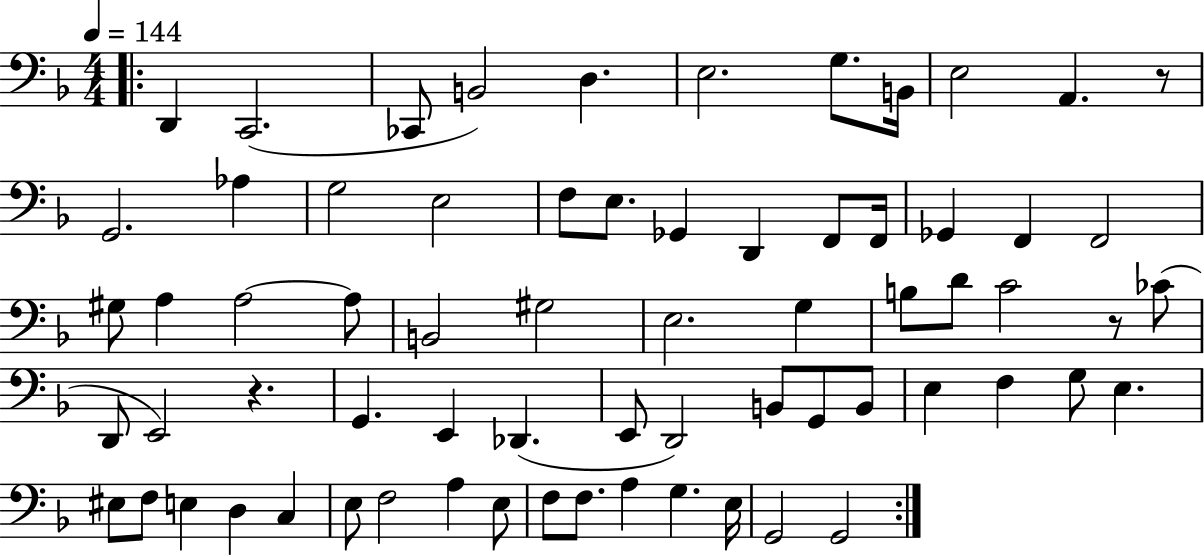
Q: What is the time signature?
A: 4/4